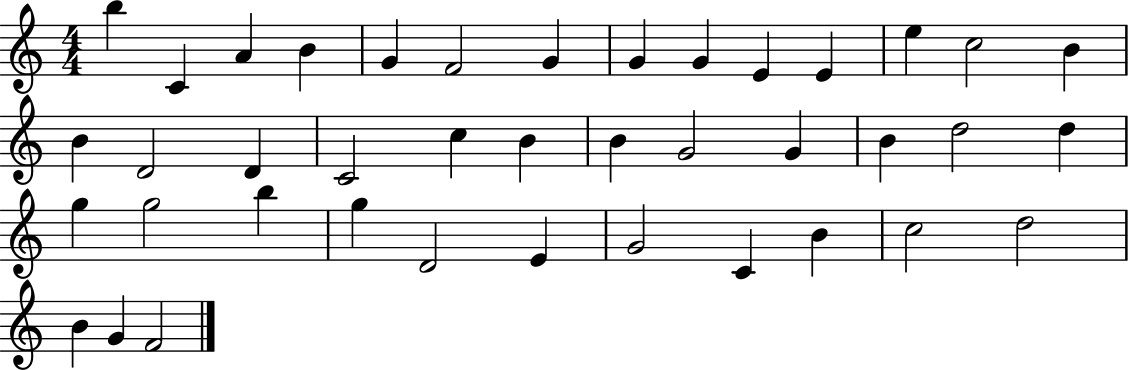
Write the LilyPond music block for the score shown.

{
  \clef treble
  \numericTimeSignature
  \time 4/4
  \key c \major
  b''4 c'4 a'4 b'4 | g'4 f'2 g'4 | g'4 g'4 e'4 e'4 | e''4 c''2 b'4 | \break b'4 d'2 d'4 | c'2 c''4 b'4 | b'4 g'2 g'4 | b'4 d''2 d''4 | \break g''4 g''2 b''4 | g''4 d'2 e'4 | g'2 c'4 b'4 | c''2 d''2 | \break b'4 g'4 f'2 | \bar "|."
}